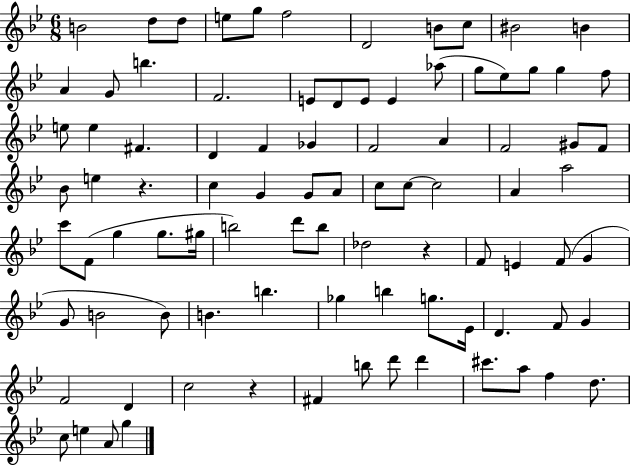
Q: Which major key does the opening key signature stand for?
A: Bb major